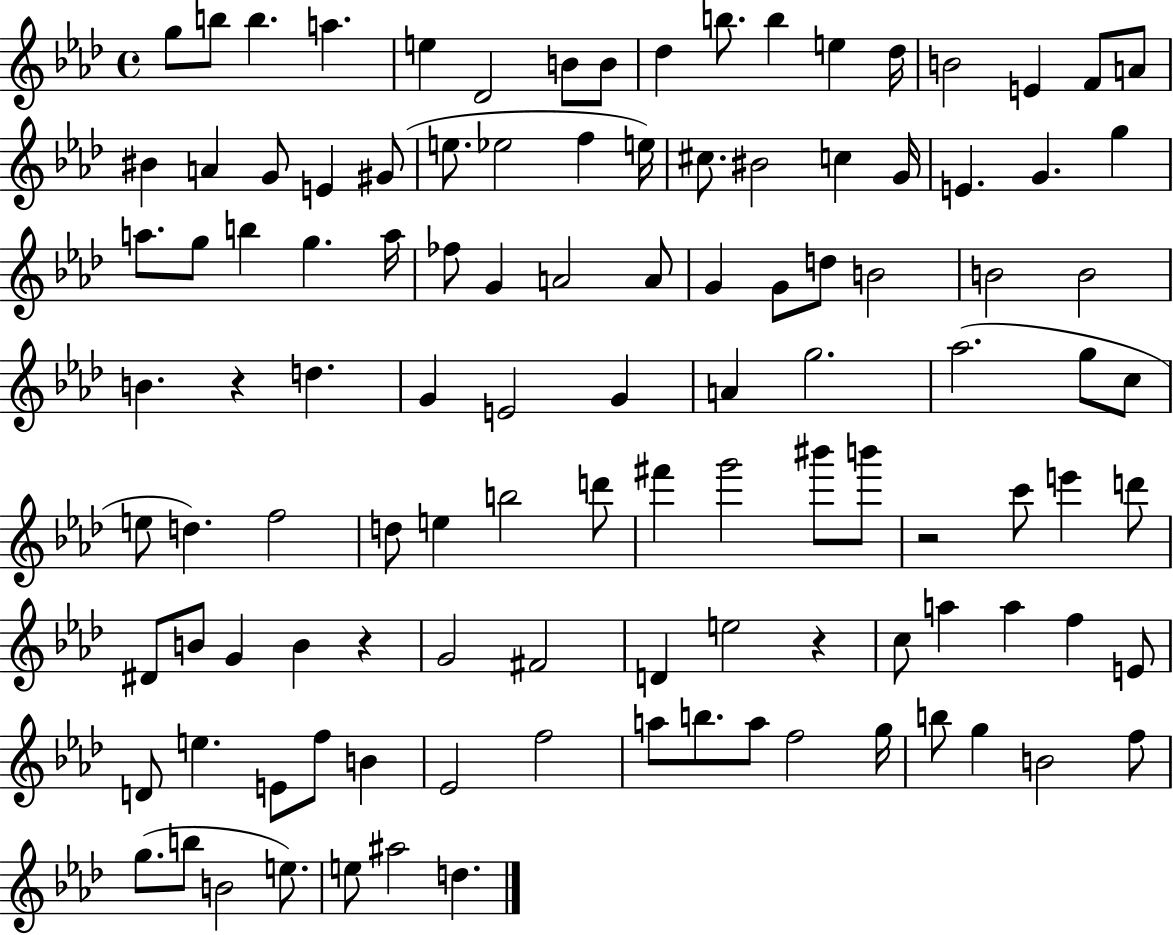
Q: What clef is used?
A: treble